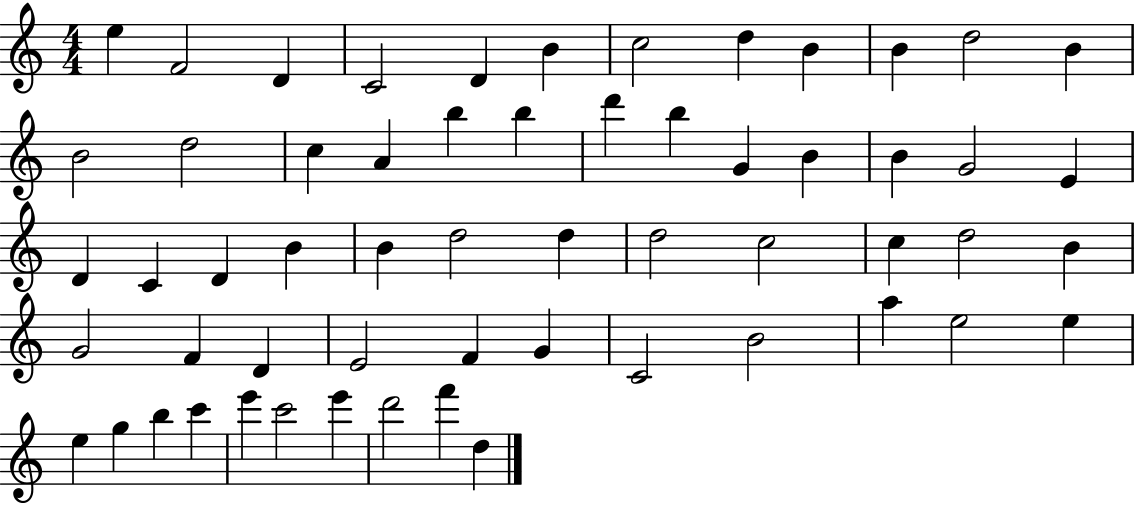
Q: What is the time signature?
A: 4/4